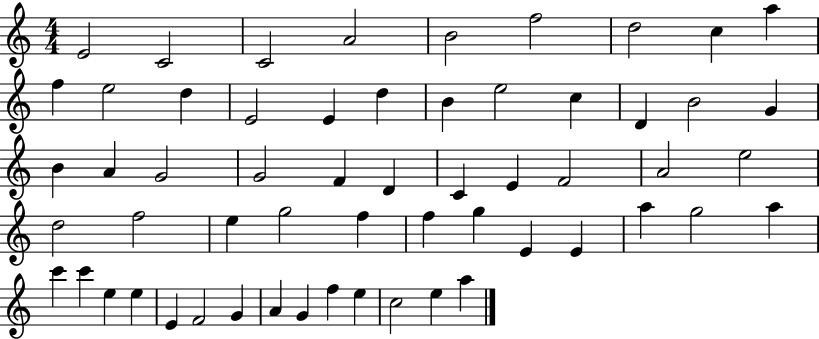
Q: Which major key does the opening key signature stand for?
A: C major